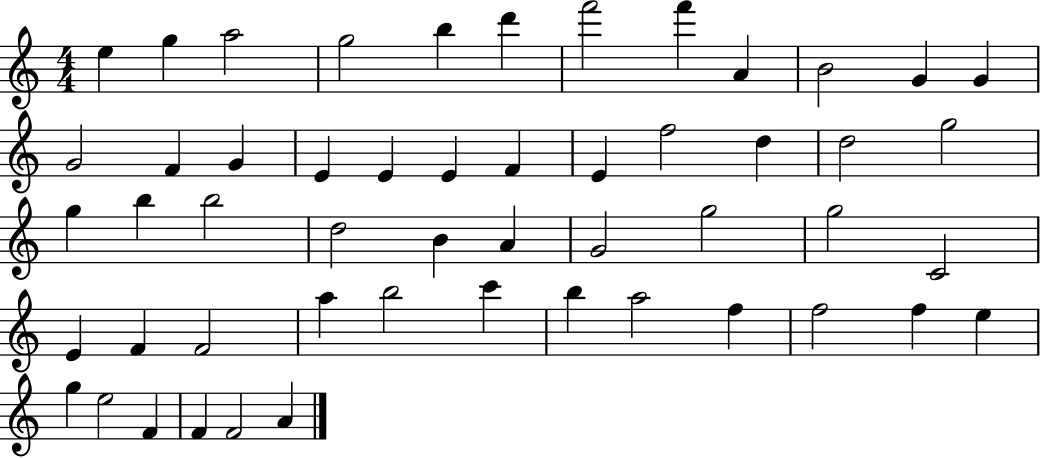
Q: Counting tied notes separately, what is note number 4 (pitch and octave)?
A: G5